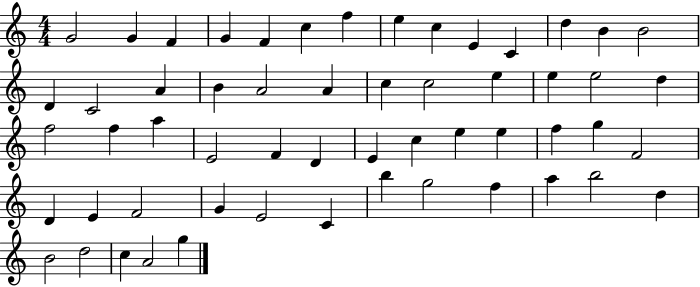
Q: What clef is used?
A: treble